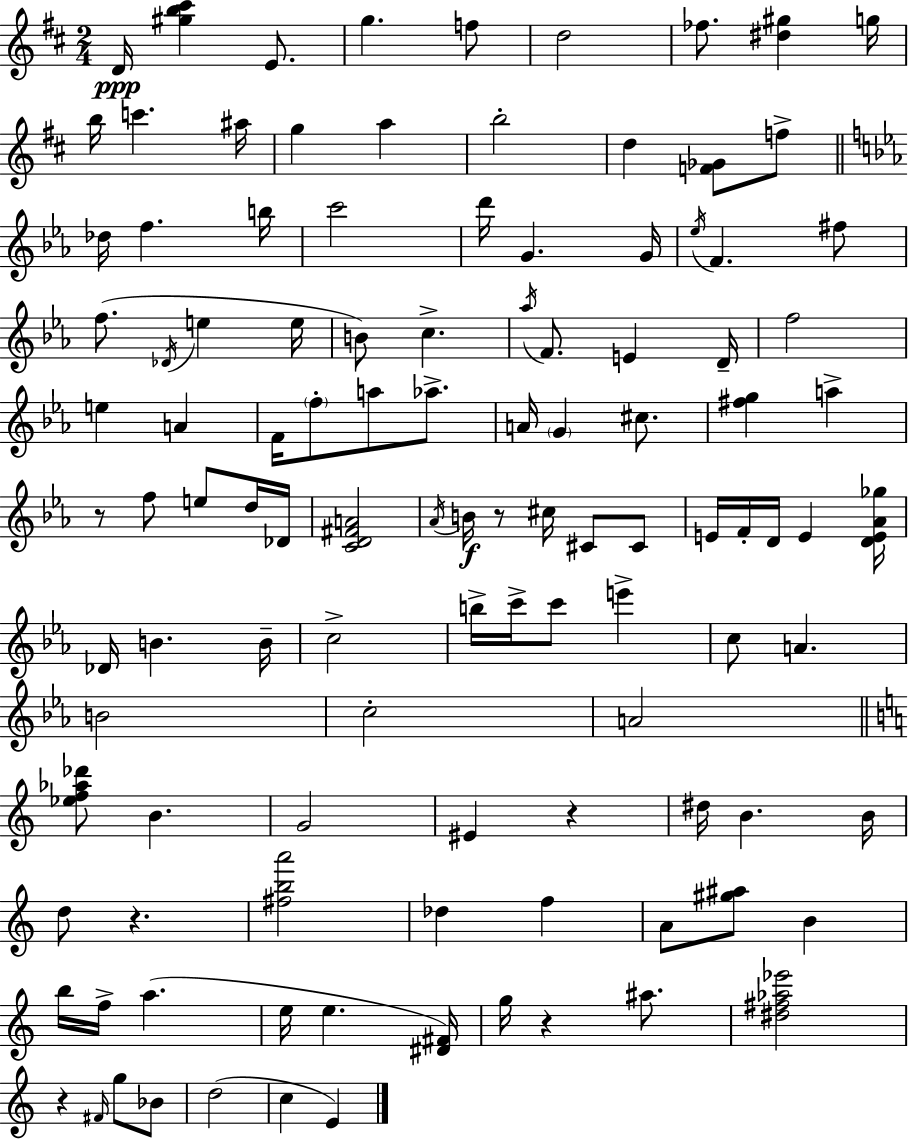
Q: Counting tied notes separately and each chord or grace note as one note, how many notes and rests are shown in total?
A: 113